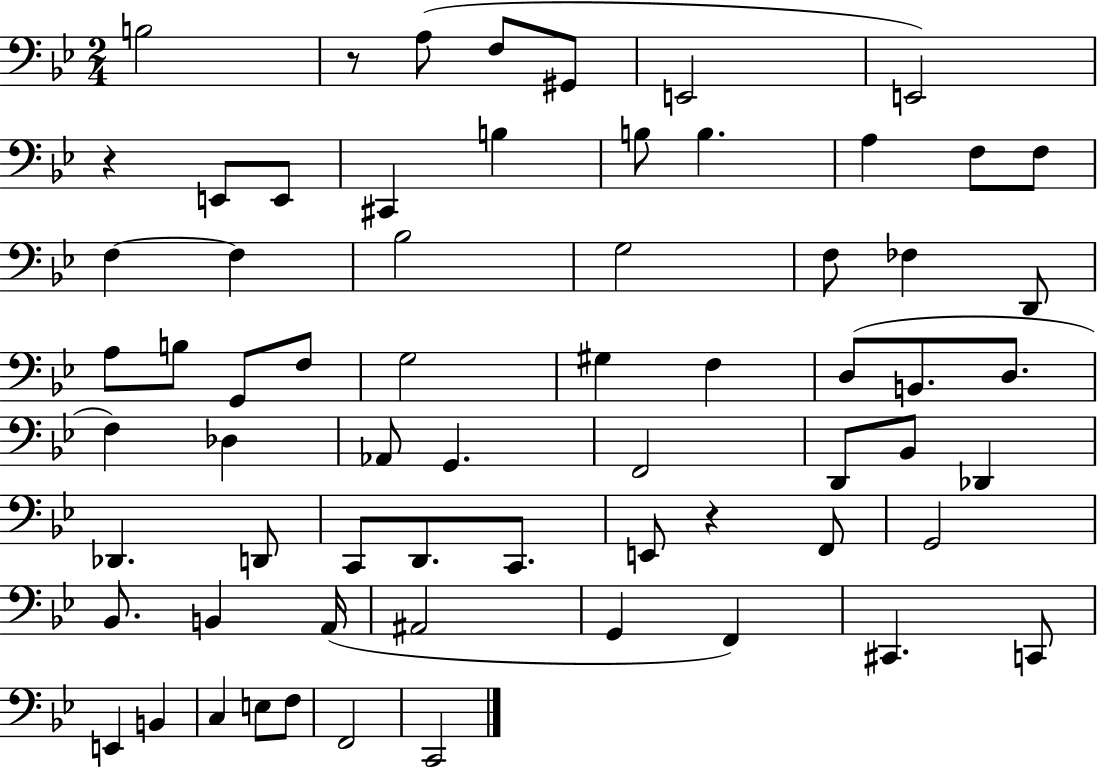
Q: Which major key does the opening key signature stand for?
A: Bb major